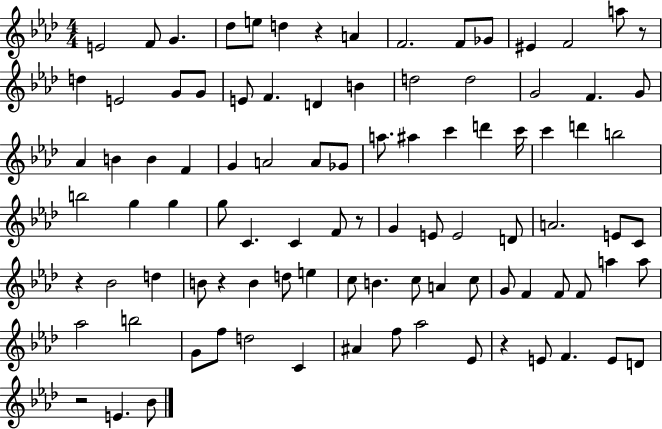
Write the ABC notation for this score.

X:1
T:
M:4/4
L:1/8
K:Ab
=E4 F G3 | d =e =d2 z2 =A2 | F6 F _G | ^E2 F4 =a z |
=d2 =E4 G G | =E F3 =D2 =B2 | =d4 =d4 | G4 F3 G |
A2 =B2 =B2 F2 | G2 =A4 =A _G | =a3/2 ^a2 c'2 =d'2 c'/2 | c'2 =d'2 =b4 |
=b4 g2 g2 | g C3 C2 F z | G2 =E =E4 =D | =A6 =E C |
z2 B4 =d2 | =B z2 =B2 =d =e2 | c =B3 c =A2 c | G F2 F F =a2 =a |
a4 =b4 | G f =d4 C2 | ^A2 f _a4 E | z2 =E F3 =E =D |
z4 =E3 B |]